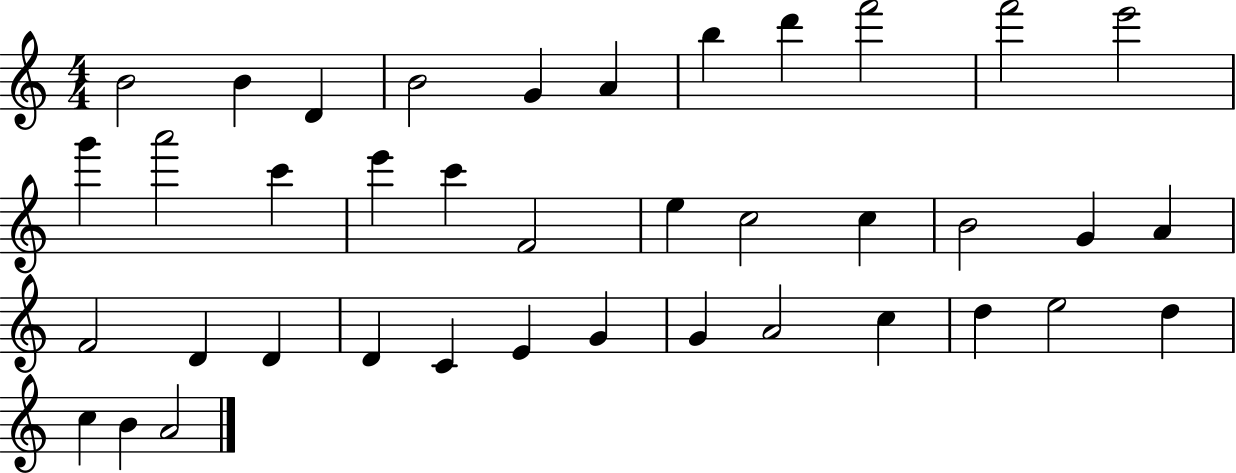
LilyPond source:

{
  \clef treble
  \numericTimeSignature
  \time 4/4
  \key c \major
  b'2 b'4 d'4 | b'2 g'4 a'4 | b''4 d'''4 f'''2 | f'''2 e'''2 | \break g'''4 a'''2 c'''4 | e'''4 c'''4 f'2 | e''4 c''2 c''4 | b'2 g'4 a'4 | \break f'2 d'4 d'4 | d'4 c'4 e'4 g'4 | g'4 a'2 c''4 | d''4 e''2 d''4 | \break c''4 b'4 a'2 | \bar "|."
}